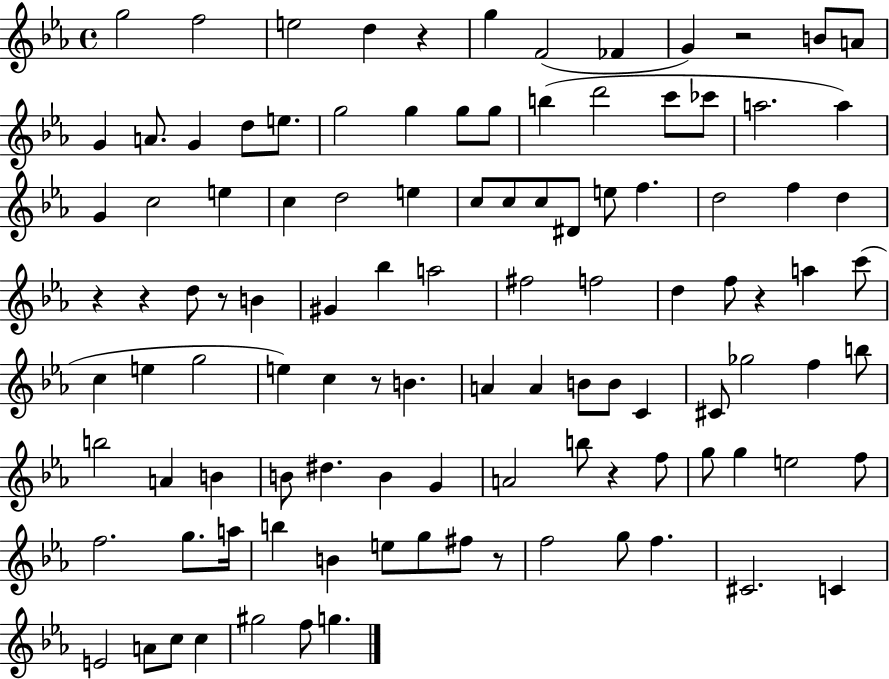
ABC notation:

X:1
T:
M:C
L:1/8
K:Eb
g4 f4 | =e4 d2 z2 | g2 (F4 _F2 | G2) z4 =B =A |
G2 =A3/2 G2 d =e3/2 | g4 g2 g g | (=b2 d'4 c' _c' | =a6 =a2) |
G2 c4 =e2 | c2 d4 =e2 | c c c ^D =e f3 | d4 f2 d2 |
z2 z2 d z =B2 | ^G2 b2 =a4 | ^f4 =f4 | d2 f z2 =a2 (c' |
c2 =e2 g4 | =e2) c2 z =B3 | =A2 =A2 =B =B C2 | ^C _g4 f2 =b |
=b4 =A2 =B2 | =B ^d3 =B2 G2 | =A4 =b z2 f | g g2 =e4 f |
f6 g3/2 =a/2 | =b2 =B2 =e g ^f z | f4 g f3 | ^C6 =C2 |
=E4 =A c c2 | ^g4 f =g3 |]